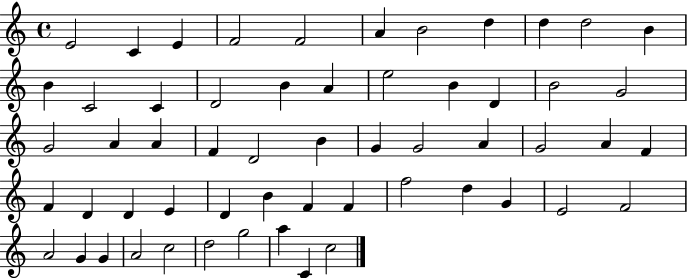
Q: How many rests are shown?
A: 0